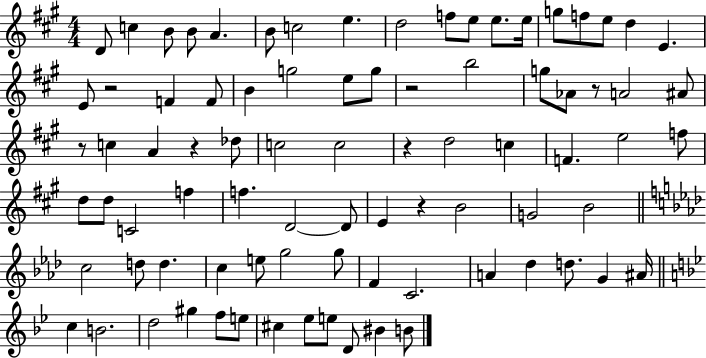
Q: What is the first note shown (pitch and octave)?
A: D4